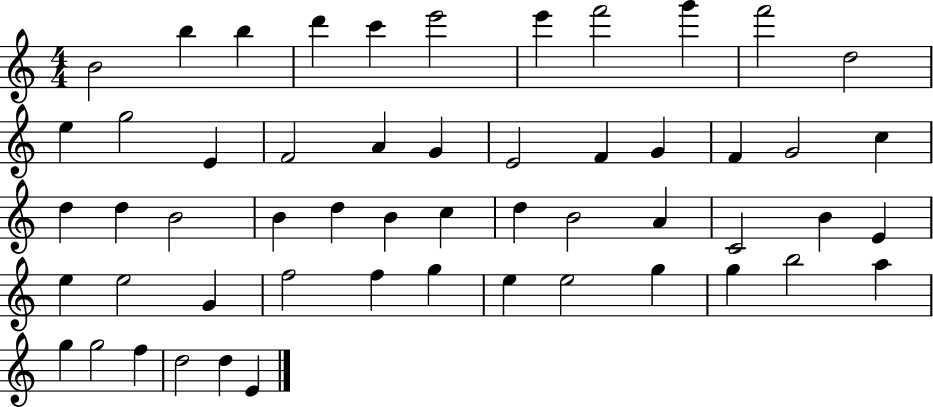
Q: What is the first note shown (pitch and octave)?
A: B4